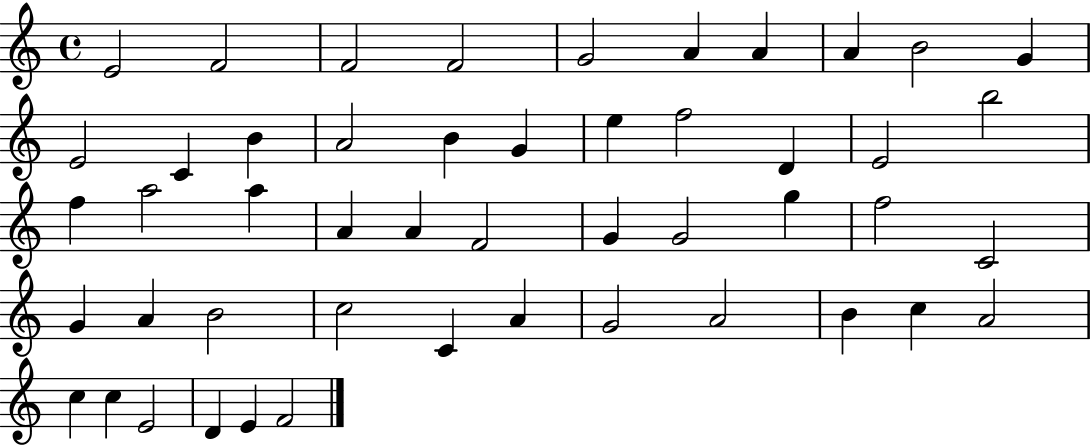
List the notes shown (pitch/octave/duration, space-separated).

E4/h F4/h F4/h F4/h G4/h A4/q A4/q A4/q B4/h G4/q E4/h C4/q B4/q A4/h B4/q G4/q E5/q F5/h D4/q E4/h B5/h F5/q A5/h A5/q A4/q A4/q F4/h G4/q G4/h G5/q F5/h C4/h G4/q A4/q B4/h C5/h C4/q A4/q G4/h A4/h B4/q C5/q A4/h C5/q C5/q E4/h D4/q E4/q F4/h